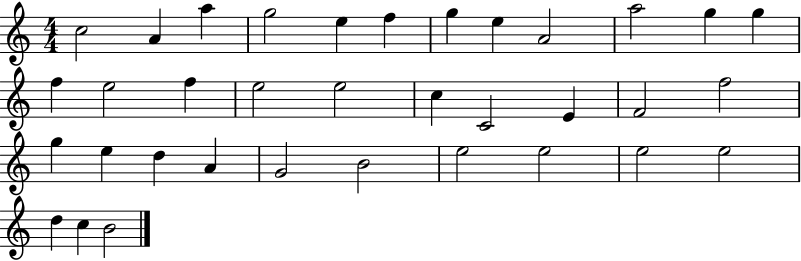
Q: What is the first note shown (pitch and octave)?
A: C5